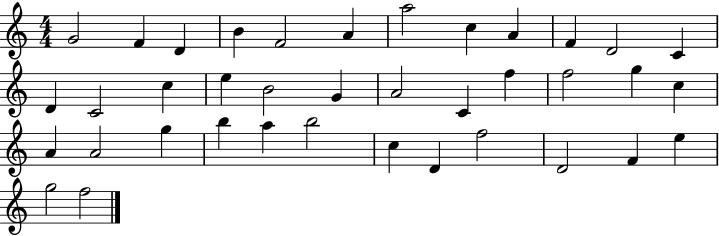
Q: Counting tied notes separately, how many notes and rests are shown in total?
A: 38